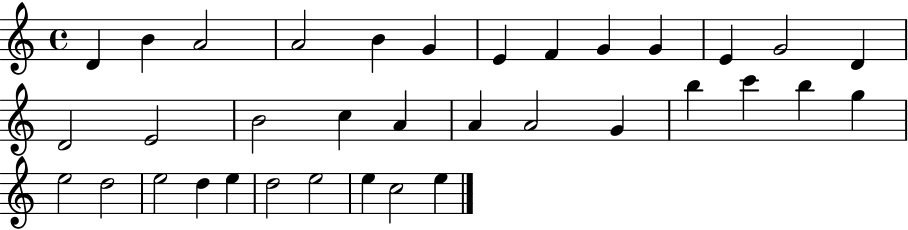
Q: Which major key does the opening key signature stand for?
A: C major